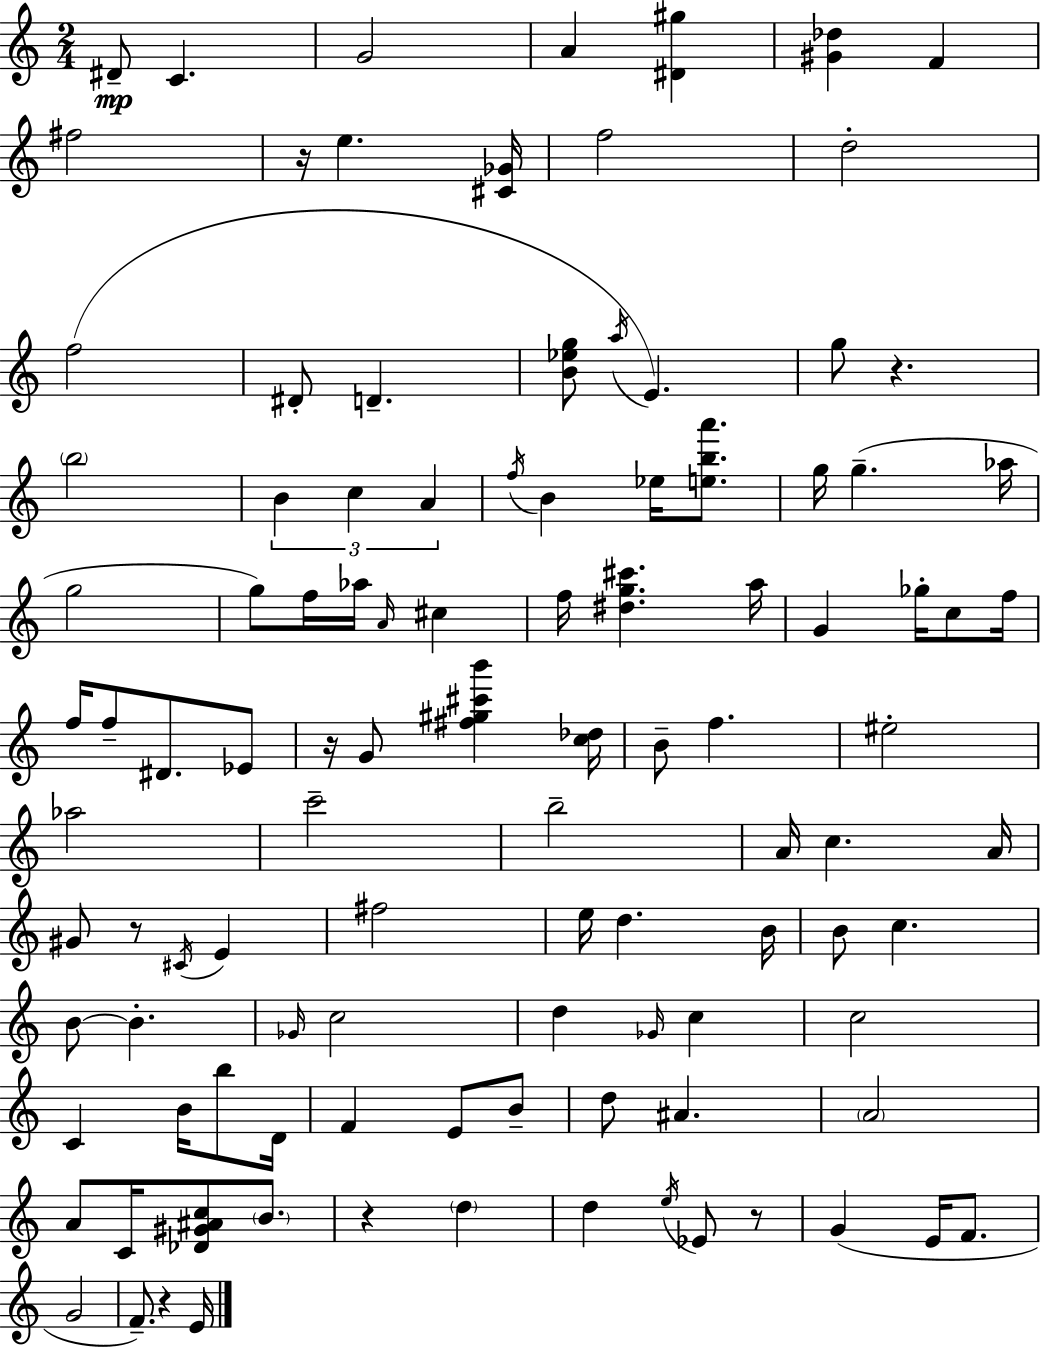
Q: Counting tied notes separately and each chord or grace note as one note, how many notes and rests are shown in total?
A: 107